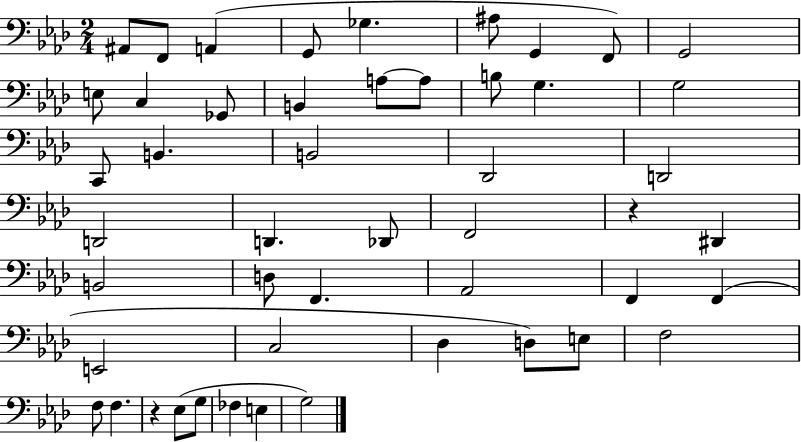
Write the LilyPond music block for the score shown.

{
  \clef bass
  \numericTimeSignature
  \time 2/4
  \key aes \major
  ais,8 f,8 a,4( | g,8 ges4. | ais8 g,4 f,8) | g,2 | \break e8 c4 ges,8 | b,4 a8~ a8 | b8 g4. | g2 | \break c,8 b,4. | b,2 | des,2 | d,2 | \break d,2 | d,4. des,8 | f,2 | r4 dis,4 | \break b,2 | d8 f,4. | aes,2 | f,4 f,4( | \break e,2 | c2 | des4 d8) e8 | f2 | \break f8 f4. | r4 ees8( g8 | fes4 e4 | g2) | \break \bar "|."
}